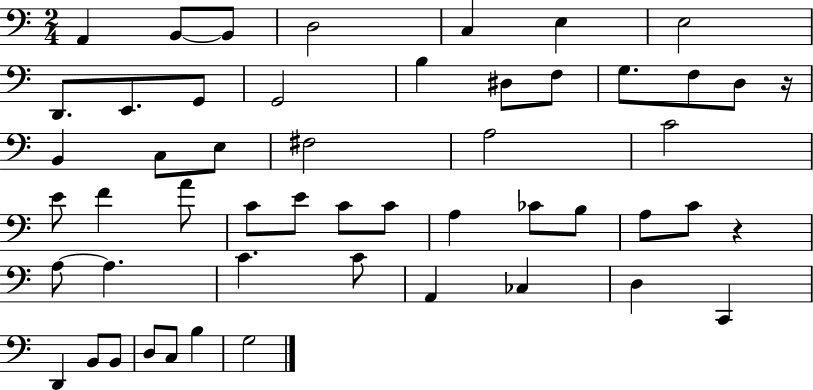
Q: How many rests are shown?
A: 2